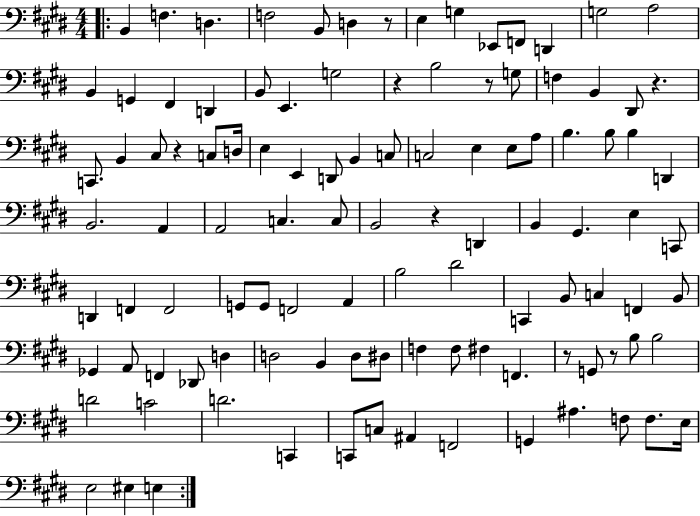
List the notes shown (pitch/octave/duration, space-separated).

B2/q F3/q. D3/q. F3/h B2/e D3/q R/e E3/q G3/q Eb2/e F2/e D2/q G3/h A3/h B2/q G2/q F#2/q D2/q B2/e E2/q. G3/h R/q B3/h R/e G3/e F3/q B2/q D#2/e R/q. C2/e. B2/q C#3/e R/q C3/e D3/s E3/q E2/q D2/e B2/q C3/e C3/h E3/q E3/e A3/e B3/q. B3/e B3/q D2/q B2/h. A2/q A2/h C3/q. C3/e B2/h R/q D2/q B2/q G#2/q. E3/q C2/e D2/q F2/q F2/h G2/e G2/e F2/h A2/q B3/h D#4/h C2/q B2/e C3/q F2/q B2/e Gb2/q A2/e F2/q Db2/e D3/q D3/h B2/q D3/e D#3/e F3/q F3/e F#3/q F2/q. R/e G2/e R/e B3/e B3/h D4/h C4/h D4/h. C2/q C2/e C3/e A#2/q F2/h G2/q A#3/q. F3/e F3/e. E3/s E3/h E#3/q E3/q